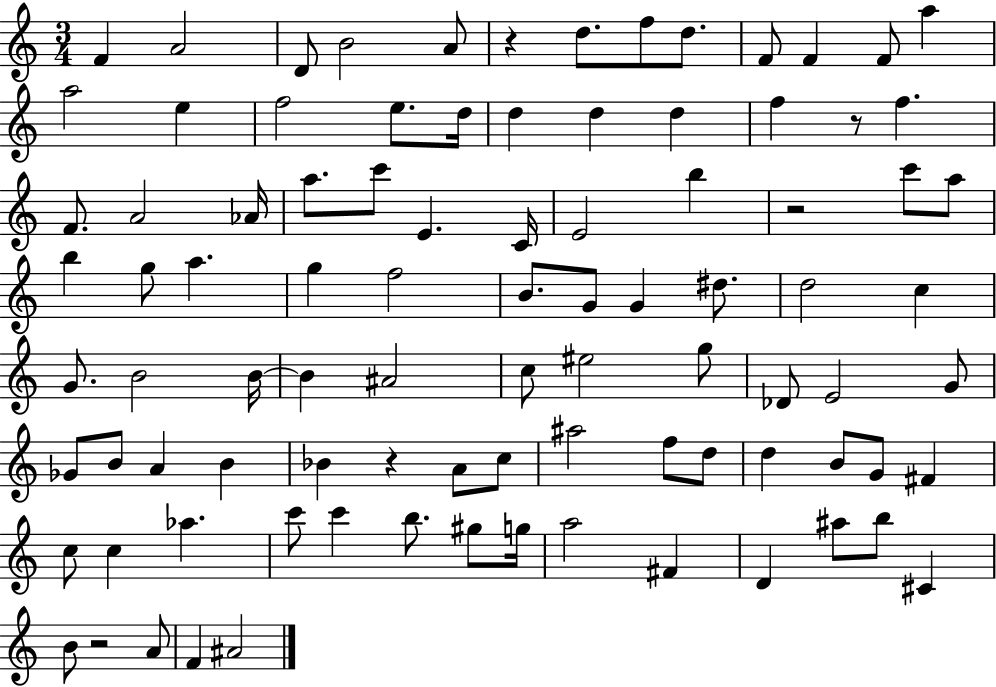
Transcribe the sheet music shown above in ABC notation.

X:1
T:
M:3/4
L:1/8
K:C
F2 A4 | D B4 A | z2 d3/2 f d3/2 | F F2 F a2 |
a4 e2 | f4 e3/2 d/2 | d2 d2 d2 | f2 z f3 |
F3/2 A4 _A/2 | a3/2 c' E3 C/2 | E4 b2 | z4 c' a |
b2 g a3 | g2 f4 | B3/2 G G2 ^d3/2 | d4 c2 |
G3/2 B4 B/2- | B2 ^A4 | c ^e4 g | _D E4 G |
_G B A2 B2 | _B2 z2 A c | ^a4 f d | d2 B G ^F2 |
c c2 _a3 | c' c'2 b3/2 ^g =g/2 | a4 ^F2 | D2 ^a b ^C2 |
B z4 A | F2 ^A4 |]